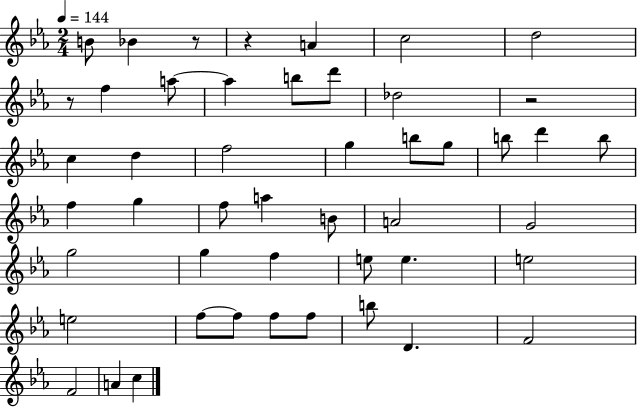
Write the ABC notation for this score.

X:1
T:
M:2/4
L:1/8
Q:1/4=144
K:Eb
=B _B2 z | z2 =A2 | c4 | d4 |
z f2 =a- | =a2 =b d' | _d4 | z4 |
c2 d2 | f4 | g2 =b g | =b d'2 =b |
f2 g2 | f =a2 =B | =A4 | G4 |
g4 | g2 f2 | =e =e3 | =e4 |
=e4 | f- f f f | =b D3 | F4 |
F4 | =A2 c2 |]